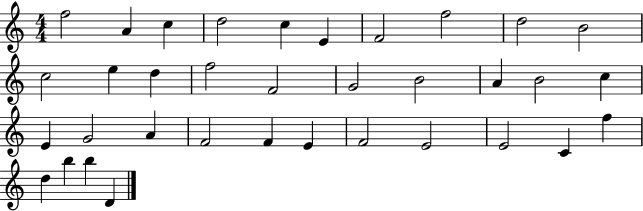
F5/h A4/q C5/q D5/h C5/q E4/q F4/h F5/h D5/h B4/h C5/h E5/q D5/q F5/h F4/h G4/h B4/h A4/q B4/h C5/q E4/q G4/h A4/q F4/h F4/q E4/q F4/h E4/h E4/h C4/q F5/q D5/q B5/q B5/q D4/q